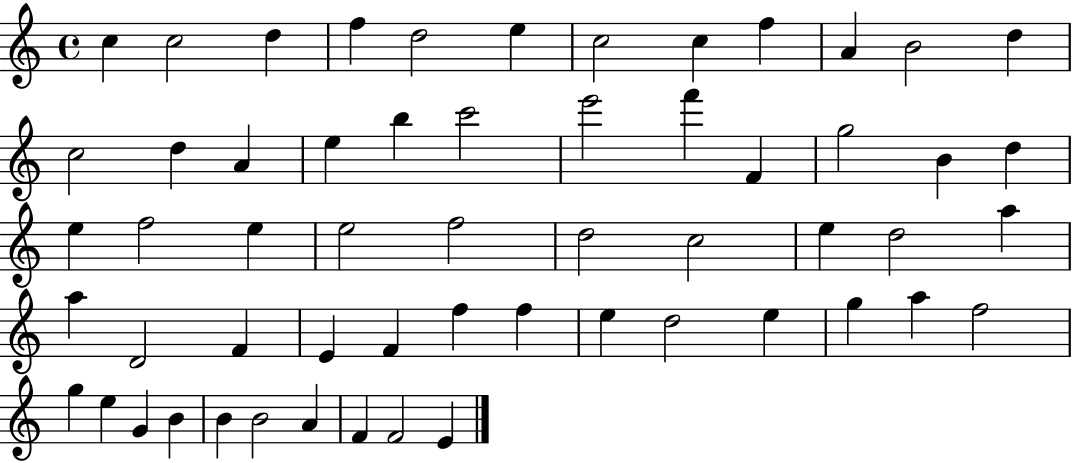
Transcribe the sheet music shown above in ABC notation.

X:1
T:
M:C
L:1/8
K:C
c2 c4 d2 | f2 d4 e2 | c4 c2 f2 | A2 B4 d2 |
c4 d2 A2 | e2 b2 c'4 | e'4 f'2 F2 | g4 B2 d2 |
e2 f4 e2 | e4 f4 | d4 c4 | e2 d4 a2 |
a2 D4 F2 | E2 F2 f2 f2 | e2 d4 e2 | g2 a2 f4 |
g2 e2 G2 B2 | B2 B4 A2 | F2 F4 E2 |]